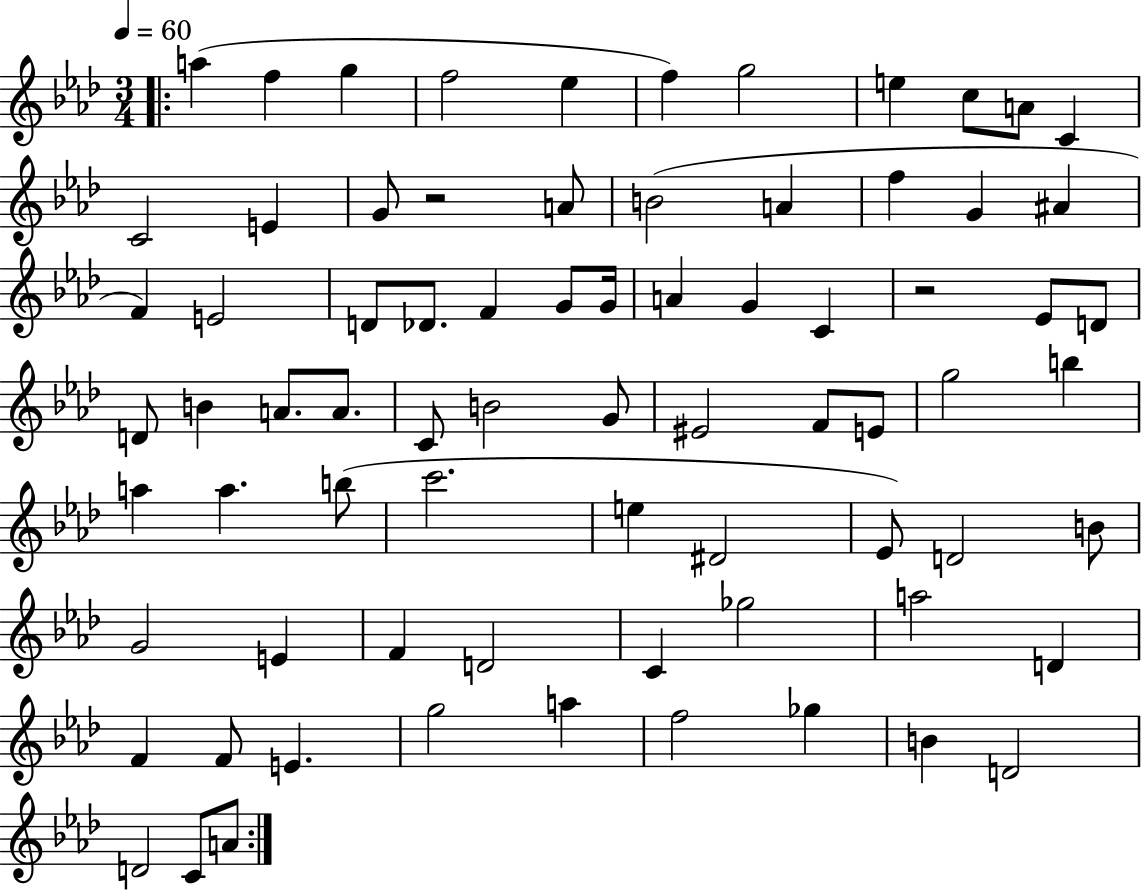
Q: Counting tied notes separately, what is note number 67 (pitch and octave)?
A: F5